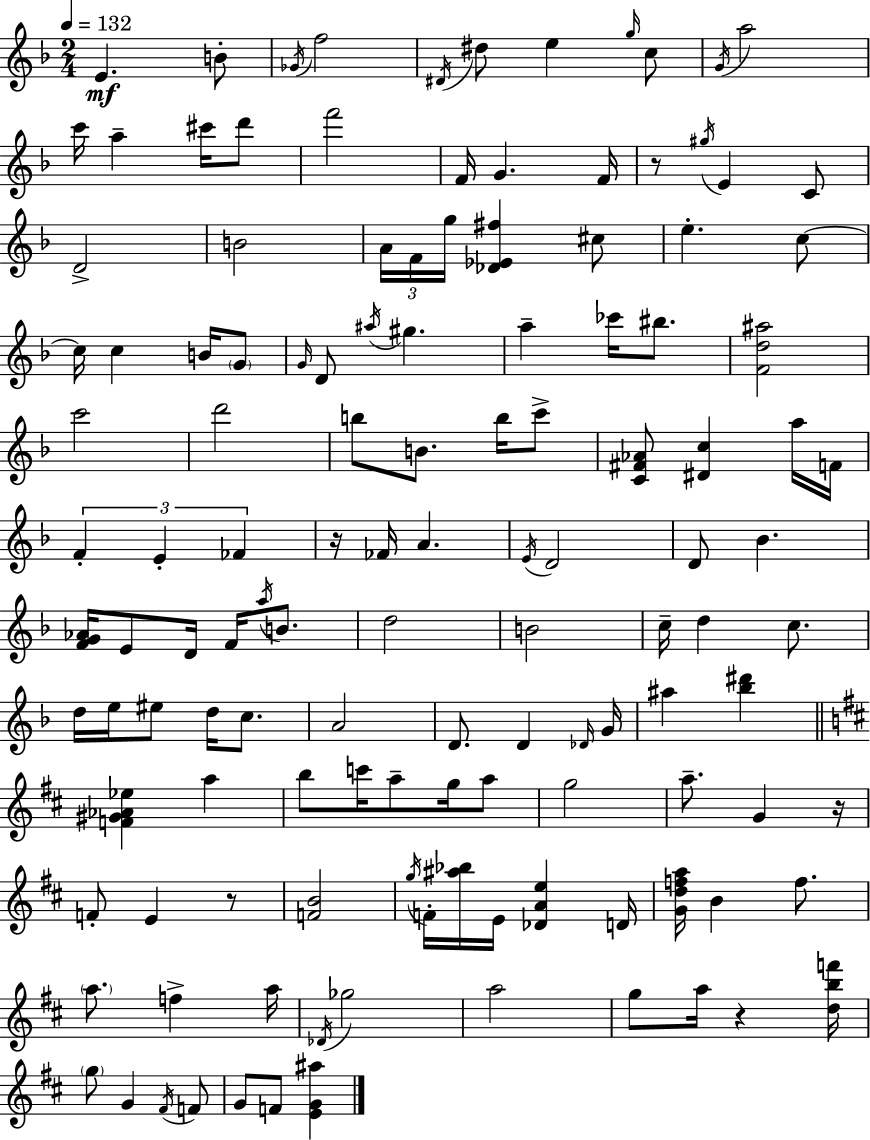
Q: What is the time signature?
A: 2/4